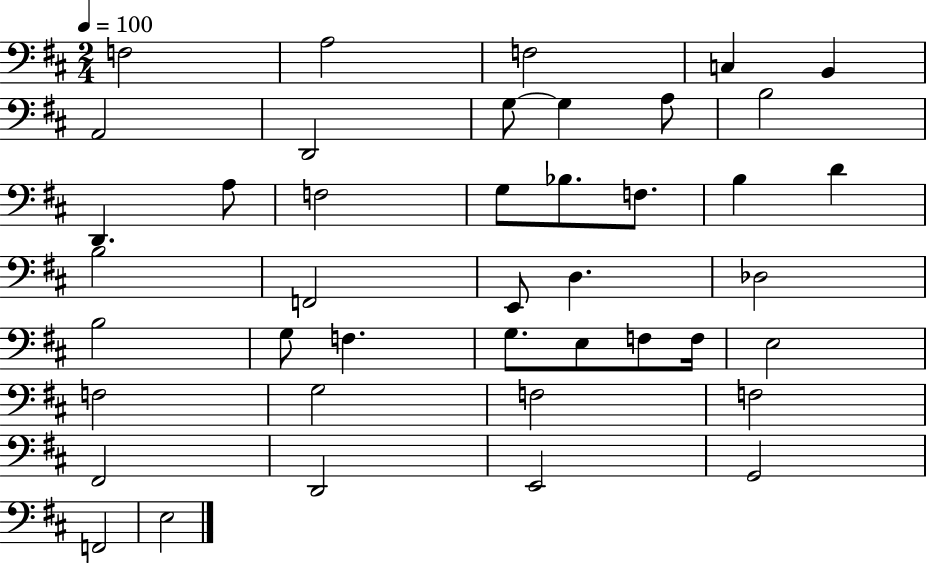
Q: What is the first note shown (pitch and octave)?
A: F3